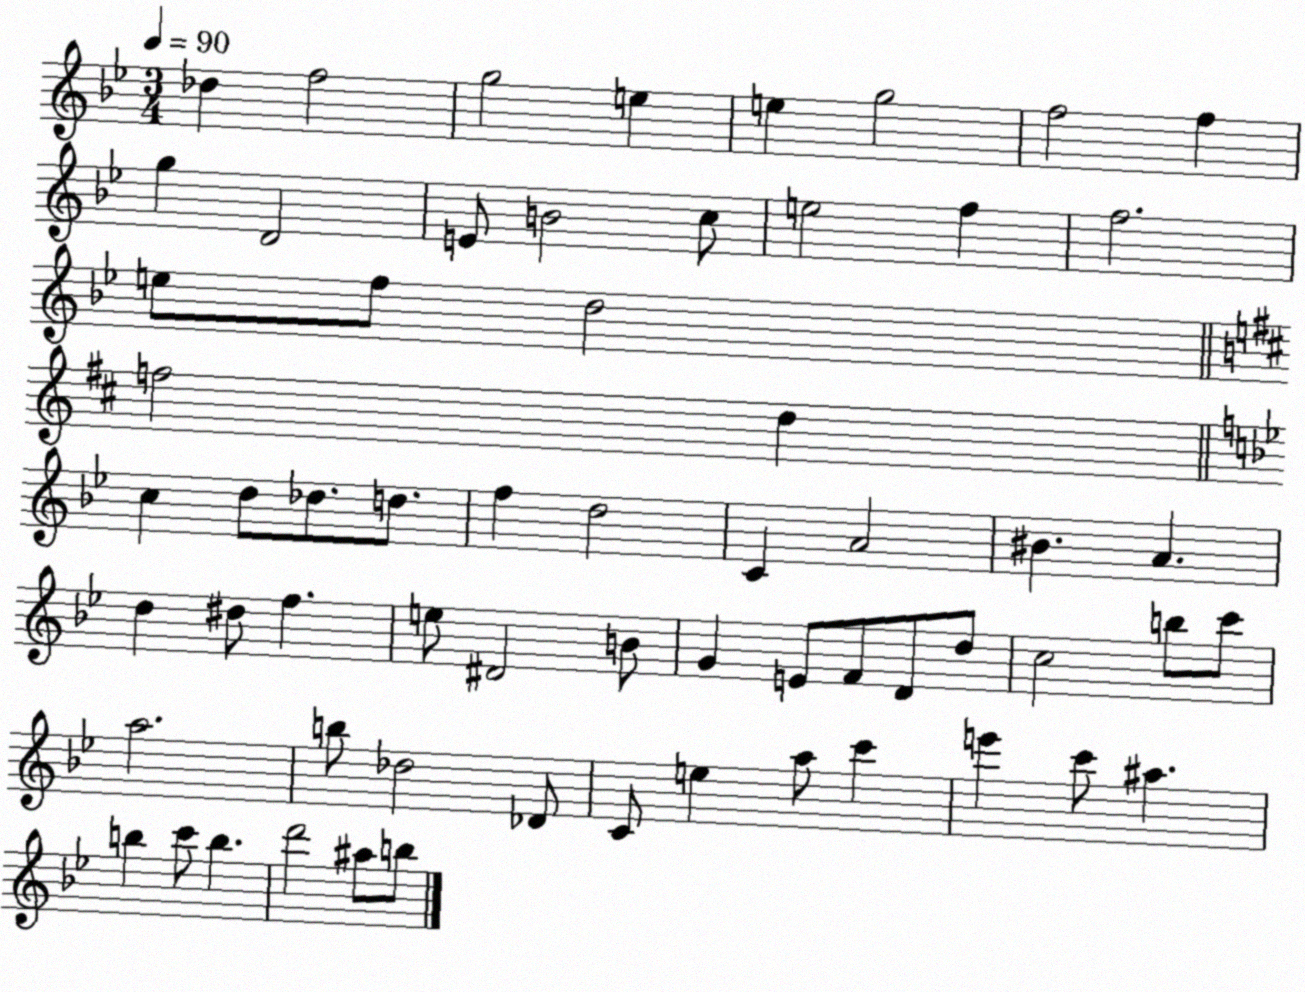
X:1
T:
M:3/4
L:1/8
Q:1/4=90
K:Bb
_d2 f4 | g4 =e2 | =e2 g4 | f4 f2 |
g2 D4 | =E =B4 c | =e4 f2 | f6 |
=e f d4 ||
K:D
=f4 d2 ||
K:Bb
c2 d _d3/2 =d3/2 | f2 d4 | C2 A4 | ^B3 A3 |
d2 ^d f3 | =e ^D4 =B | G2 =E F D d | c4 =b c' |
a6 | =b _d4 _D | C =e2 a c'2 | =e'2 c' ^a3 |
=b2 c' =b3 | d'4 ^a =b |]